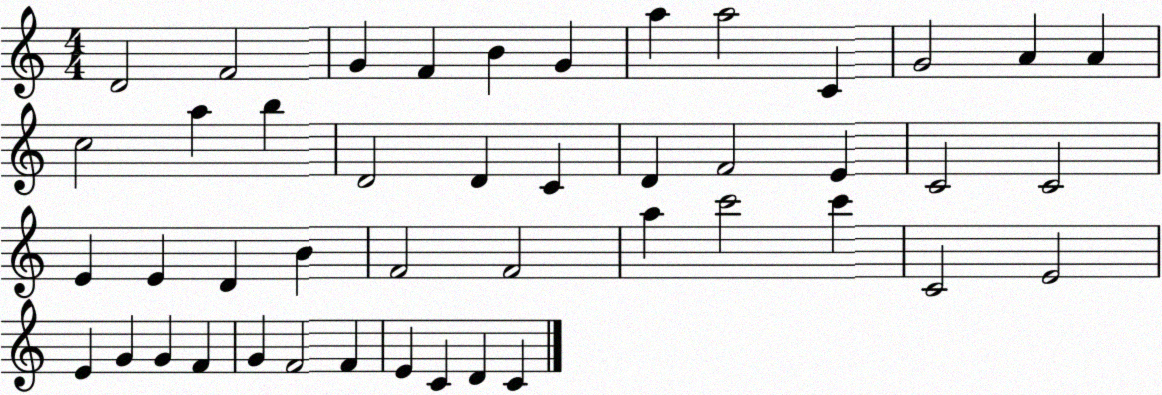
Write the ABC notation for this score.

X:1
T:
M:4/4
L:1/8
K:C
D4 F4 | G2 F2 B2 G2 | a2 a4 C2 | G4 A2 A2 |
c4 a2 b2 | D4 D2 C2 | D2 F4 E2 | C4 C4 |
E2 E2 D2 B2 | F4 F4 | a2 c'4 c'2 | C4 E4 |
E2 G2 G2 F2 | G2 F4 F2 | E2 C2 D2 C2 |]